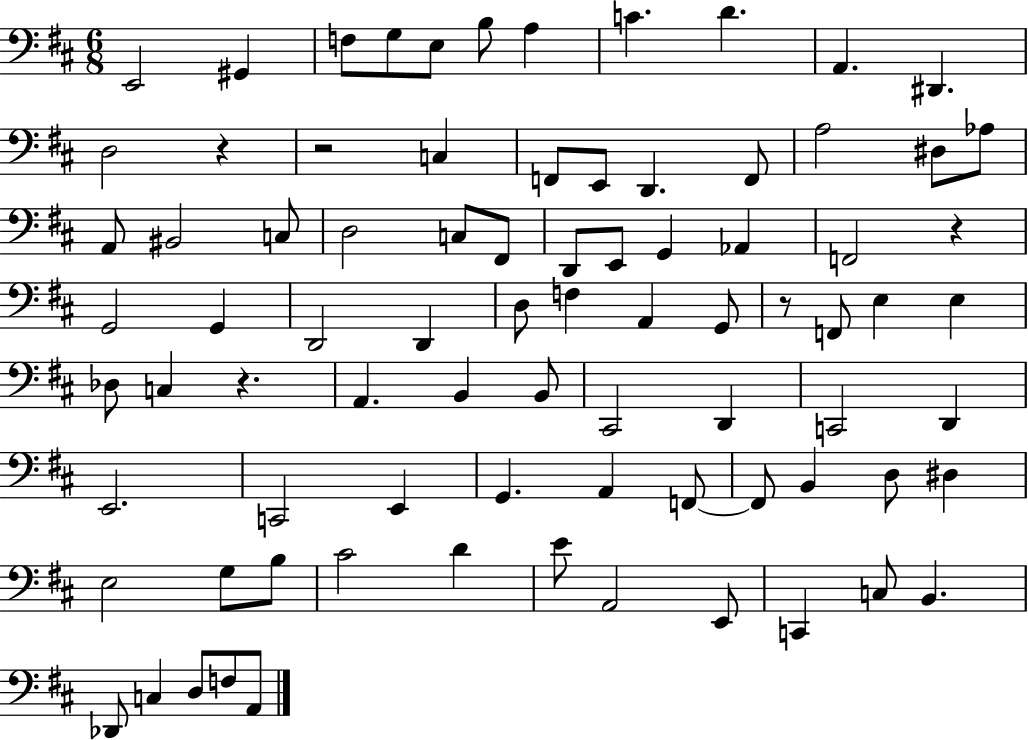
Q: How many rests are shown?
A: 5